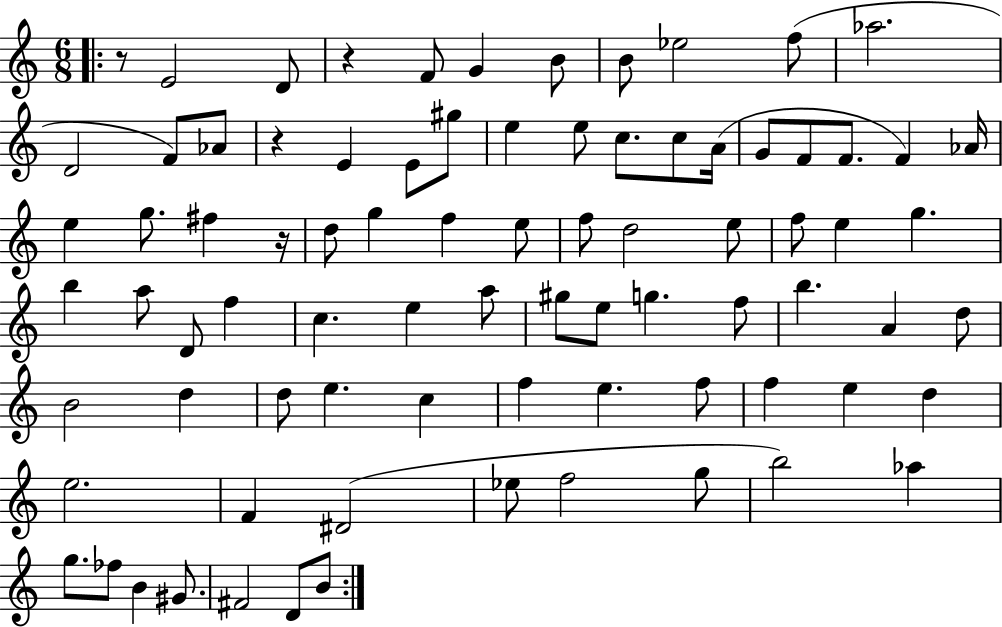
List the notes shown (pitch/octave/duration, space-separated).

R/e E4/h D4/e R/q F4/e G4/q B4/e B4/e Eb5/h F5/e Ab5/h. D4/h F4/e Ab4/e R/q E4/q E4/e G#5/e E5/q E5/e C5/e. C5/e A4/s G4/e F4/e F4/e. F4/q Ab4/s E5/q G5/e. F#5/q R/s D5/e G5/q F5/q E5/e F5/e D5/h E5/e F5/e E5/q G5/q. B5/q A5/e D4/e F5/q C5/q. E5/q A5/e G#5/e E5/e G5/q. F5/e B5/q. A4/q D5/e B4/h D5/q D5/e E5/q. C5/q F5/q E5/q. F5/e F5/q E5/q D5/q E5/h. F4/q D#4/h Eb5/e F5/h G5/e B5/h Ab5/q G5/e. Fb5/e B4/q G#4/e. F#4/h D4/e B4/e